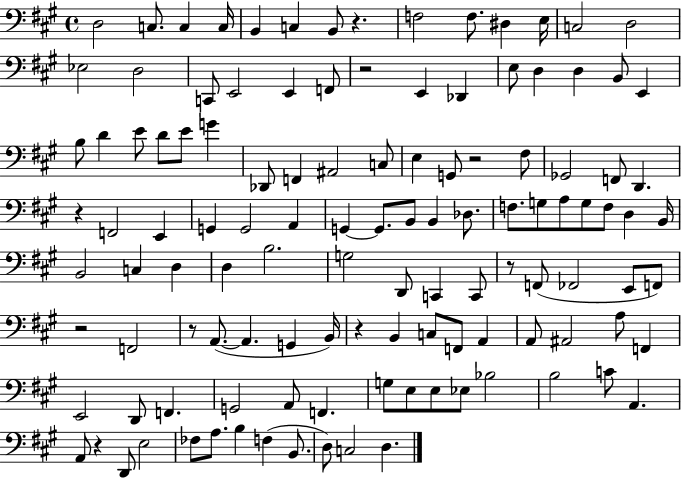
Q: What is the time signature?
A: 4/4